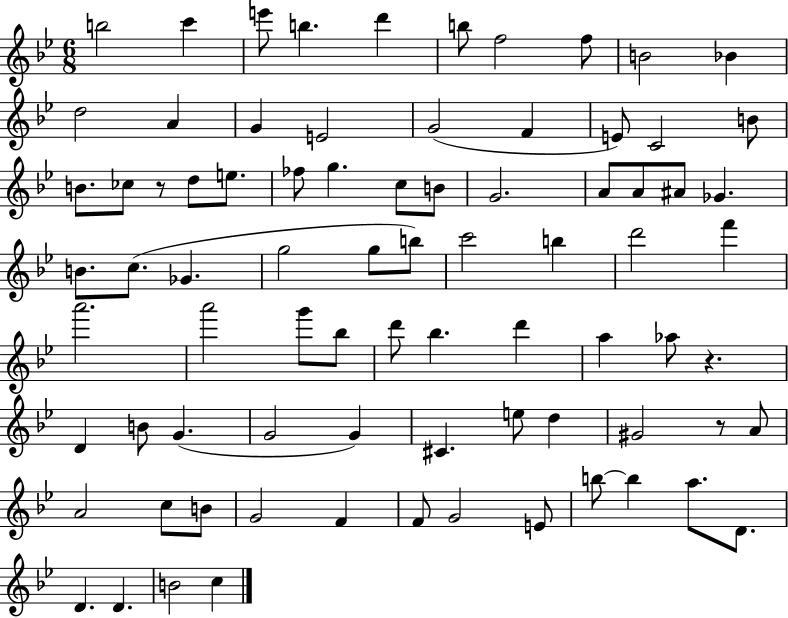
X:1
T:
M:6/8
L:1/8
K:Bb
=b4 c'2 | =e' =b3 d'2 | =b f4 f | =B4 _B2 |
d4 A2 | G2 =E4 | (G4 F2 | =E) C4 =B |
=B3/2 _c z d =e3/2 | _f g3 c =B | G6 | A A ^A _G3 |
=B3/2 (c3/2 _G3 | g4 g =b) | c'4 =b2 | d'4 f'2 |
a'6 | a'4 g' b | d' b3 d'2 | a2 _a z3 |
D2 =B (G3 | G4 G2) | ^C3 =e d2 | ^G4 z A |
A4 c =B | G4 F2 | F G4 =E | =b- =b2 a3/2 D3/2 |
D3 D3 | =B4 c2 |]